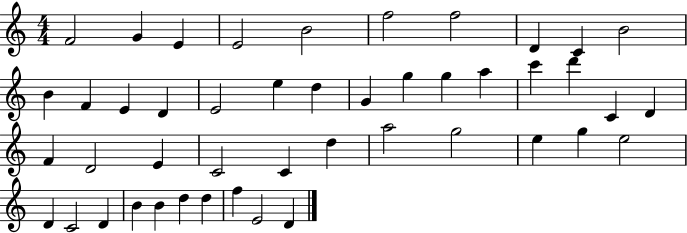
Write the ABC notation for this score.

X:1
T:
M:4/4
L:1/8
K:C
F4 G2 E2 | E4 B4 | f4 f4 | D2 C2 B4 |
B2 F2 E2 D2 | E4 e2 d2 | G2 g2 g2 a2 | c'2 d'2 C2 D2 |
F2 D4 E2 | C4 C2 d2 | a4 g4 | e2 g2 e4 |
D2 C4 D2 | B2 B2 d2 d2 | f2 E4 D2 |]